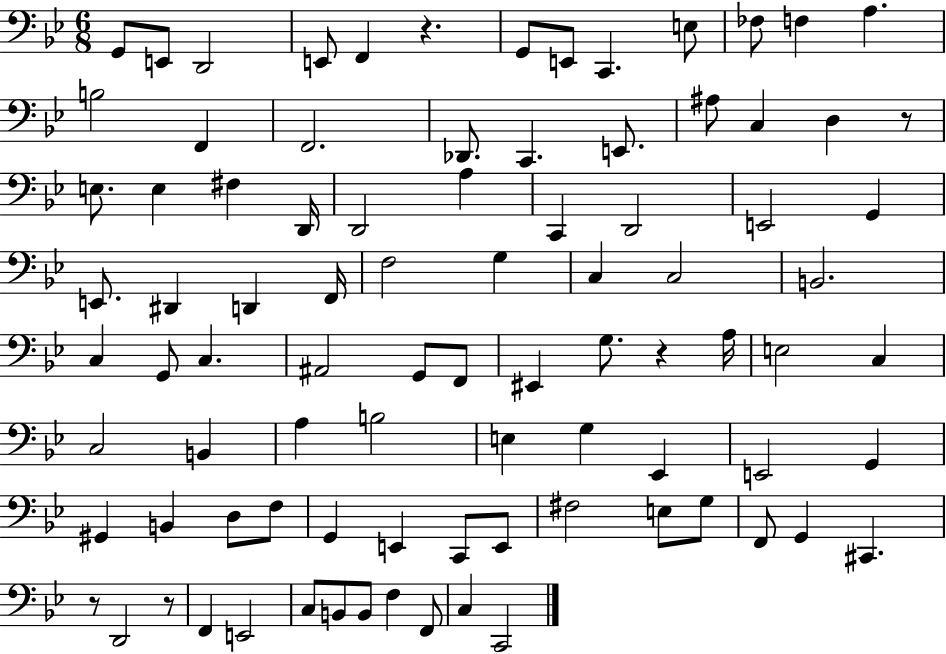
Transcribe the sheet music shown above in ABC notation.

X:1
T:
M:6/8
L:1/8
K:Bb clef=bass
G,, =E,, D,,4 | =E,, F,,2 z3 | G,, =E,, C,,3 =E, | _F, =F,2 A,3 |
=B,4 F,,2 | F,,6 | _D,,3/2 C,,3 =E,,3/2 | ^A, C,2 D,2 z |
=E,3/2 =E,2 ^F,2 D,,/2 | D,,4 A,2 | C,,2 D,,4 | =E,,4 G,,2 |
=E,,3/2 ^D,,2 =D,,2 F,,/2 | F,4 G,2 | C,2 C,4 | =B,,6 |
C,2 G,, C,3 | ^A,,4 G,, F,, | ^E,,2 G,3/2 z2 A,/2 | =E,4 C,2 |
C,4 =B,,2 | A,2 =B,4 | =E,2 G,2 _E,,2 | =E,,4 G,,2 |
^G,,2 =B,,2 D, F, | G,,2 =E,,2 C,, =E,, | ^F,4 =E, G, | F,, G,,2 ^C,,3 |
z D,,4 z | F,,2 =E,,4 | C, =B,, =B,, F,2 F,, | C,2 C,,4 |]